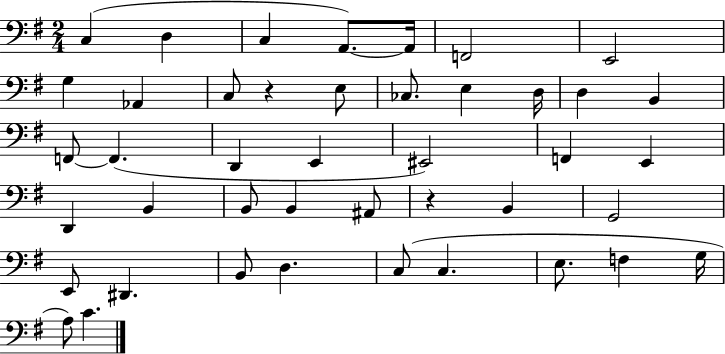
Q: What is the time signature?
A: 2/4